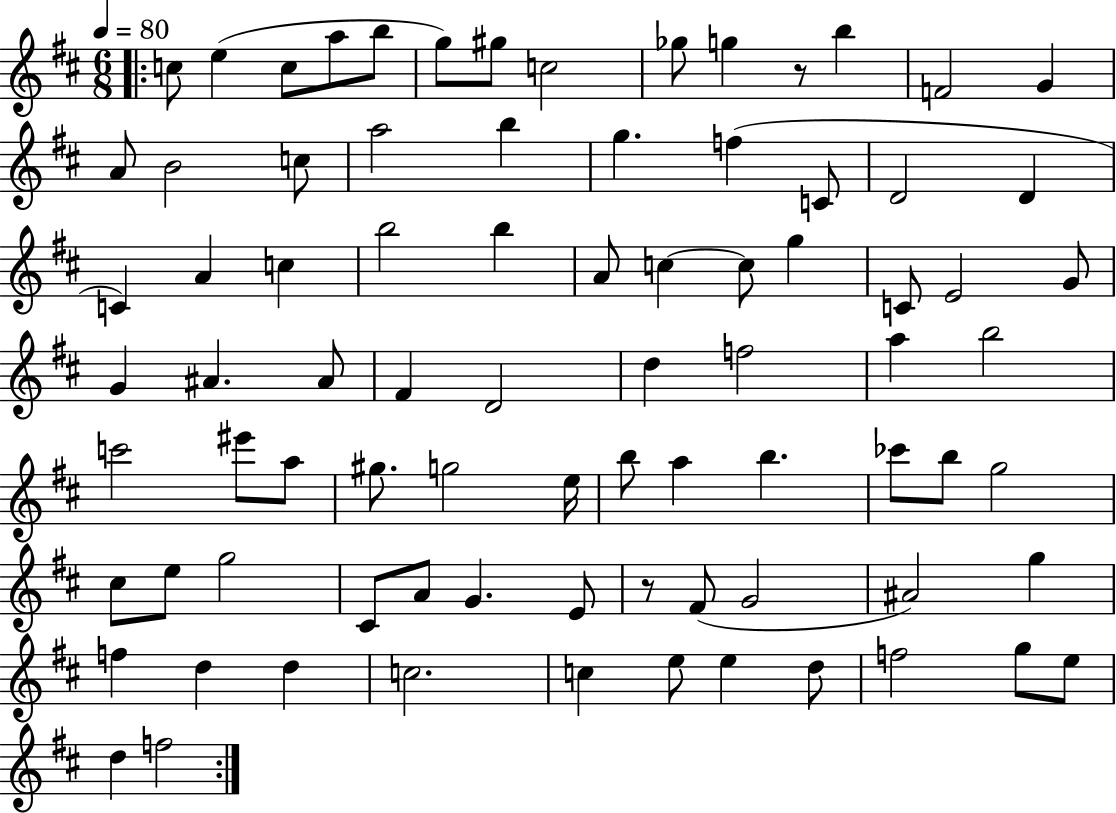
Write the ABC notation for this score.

X:1
T:
M:6/8
L:1/8
Q:1/4=80
K:D
|: =c (e2 =c a b | g) ^g =c4 | _g =g2 z b2 | =F4 G2 |
A B4 =c | a4 b2 | g3 (=f2 =C | D4 D2 |
=C2) A2 =c2 | b4 b2 | A =c2- =c g2 | =C E4 G |
G2 ^A3 ^A | F2 D4 | d2 =f4 | a2 b4 |
=c'4 ^e' a | ^g3/2 =g4 e/2 | b a2 b3 | _c' b g4 |
c e g4 | C A G3 E | z (F G4 | ^A4) g2 |
=f2 d2 d2 | =c6 | =c2 e e2 d | =f4 g e |
d2 =f4 :|